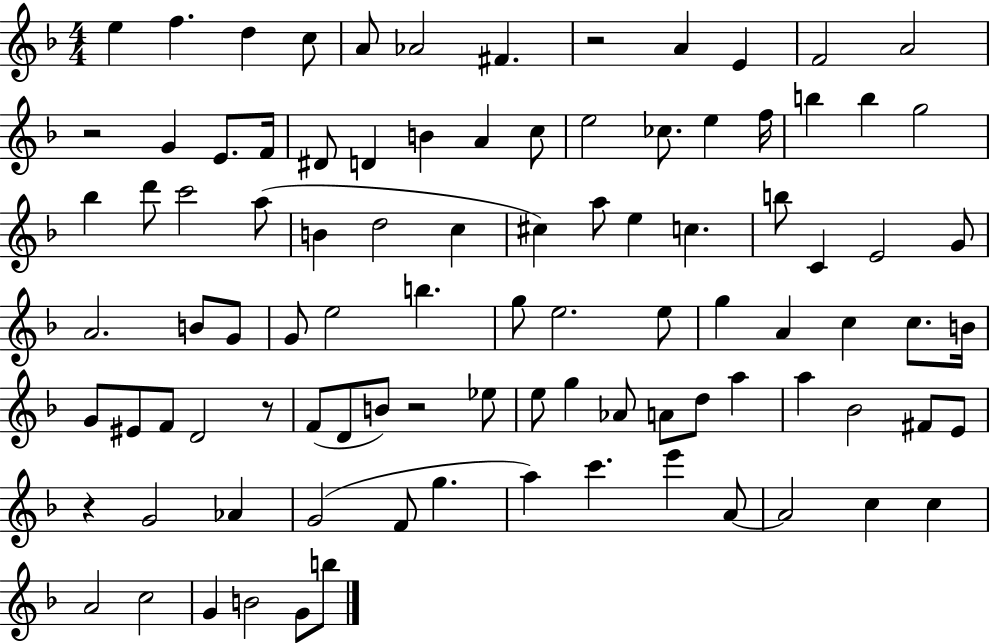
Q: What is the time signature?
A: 4/4